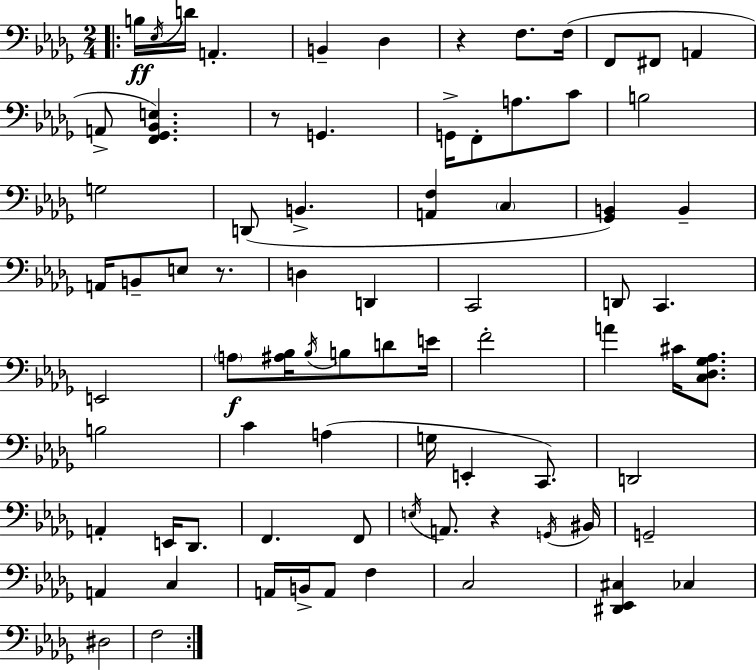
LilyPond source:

{
  \clef bass
  \numericTimeSignature
  \time 2/4
  \key bes \minor
  \repeat volta 2 { \bar ".|:" b16\ff \acciaccatura { ees16 } d'16 a,4.-. | b,4-- des4 | r4 f8. f16( | f,8 fis,8 a,4 | \break a,8-> <f, ges, bes, e>4.) | r8 g,4. | g,16-> f,8-. a8. c'8 | b2 | \break g2 | d,8( b,4.-> | <a, f>4 \parenthesize c4 | <ges, b,>4) b,4-- | \break a,16 b,8-- e8 r8. | d4 d,4 | c,2 | d,8 c,4. | \break e,2 | \parenthesize a8\f <ais bes>16 \acciaccatura { bes16 } b8 d'8 e'16 | f'2-. | a'4 cis'16 <c des ges aes>8. | \break b2 | c'4 a4( | g16 e,4-. c,8.) | d,2 | \break a,4-. e,16 des,8. | f,4. f,8 | \acciaccatura { e16 } a,8. r4 \acciaccatura { g,16 } bis,16 | g,2-- | \break a,4 c4 | a,16 b,16-> a,8 f4 | c2 | <dis, ees, cis>4 ces4 | \break dis2 | f2 | }
}